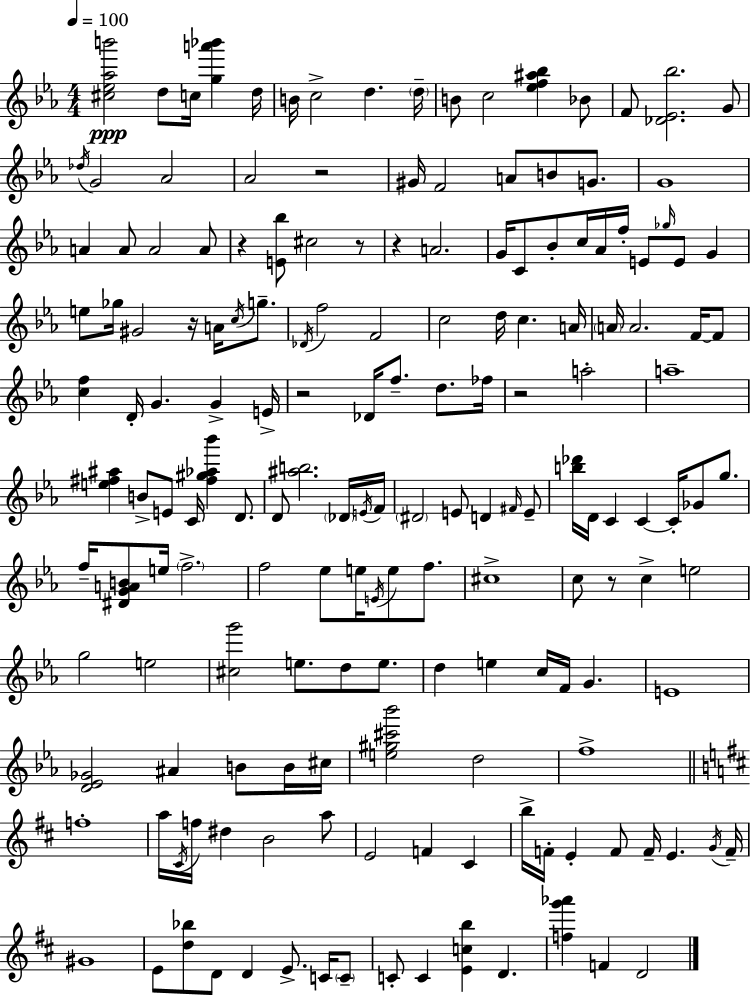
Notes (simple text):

[C#5,Eb5,Ab5,B6]/h D5/e C5/s [G5,A6,Bb6]/q D5/s B4/s C5/h D5/q. D5/s B4/e C5/h [Eb5,F5,A#5,Bb5]/q Bb4/e F4/e [Db4,Eb4,Bb5]/h. G4/e {Db5/s} G4/h Ab4/h Ab4/h R/h G#4/s F4/h A4/e B4/e G4/e. G4/w A4/q A4/e A4/h A4/e R/q [E4,Bb5]/e C#5/h R/e R/q A4/h. G4/s C4/e Bb4/e C5/s Ab4/s F5/s E4/e {Gb5/s} E4/e G4/q E5/e Gb5/s G#4/h R/s A4/s {C5/s} G5/e. {Db4/s} F5/h F4/h C5/h D5/s C5/q. A4/s A4/s A4/h. F4/s F4/e [C5,F5]/q D4/s G4/q. G4/q E4/s R/h Db4/s F5/e. D5/e. Fb5/s R/h A5/h A5/w [E5,F#5,A#5]/q B4/e E4/e C4/s [F#5,G#5,Ab5,Bb6]/q D4/e. D4/e [A#5,B5]/h. Db4/s {E4/s} F4/s D#4/h E4/e D4/q {F#4/s} E4/e [B5,Db6]/s D4/s C4/q C4/q C4/s Gb4/e G5/e. F5/s [D#4,G4,A4,B4]/e E5/s F5/h. F5/h Eb5/e E5/s {E4/s} E5/e F5/e. C#5/w C5/e R/e C5/q E5/h G5/h E5/h [C#5,G6]/h E5/e. D5/e E5/e. D5/q E5/q C5/s F4/s G4/q. E4/w [D4,Eb4,Gb4]/h A#4/q B4/e B4/s C#5/s [E5,G#5,C#6,Bb6]/h D5/h F5/w F5/w A5/s {C#4/s} F5/s D#5/q B4/h A5/e E4/h F4/q C#4/q B5/s F4/s E4/q F4/e F4/s E4/q. {G4/s} F4/s G#4/w E4/e [D5,Bb5]/e D4/e D4/q E4/e. C4/s C4/e C4/e C4/q [E4,C5,B5]/q D4/q. [F5,G6,Ab6]/q F4/q D4/h